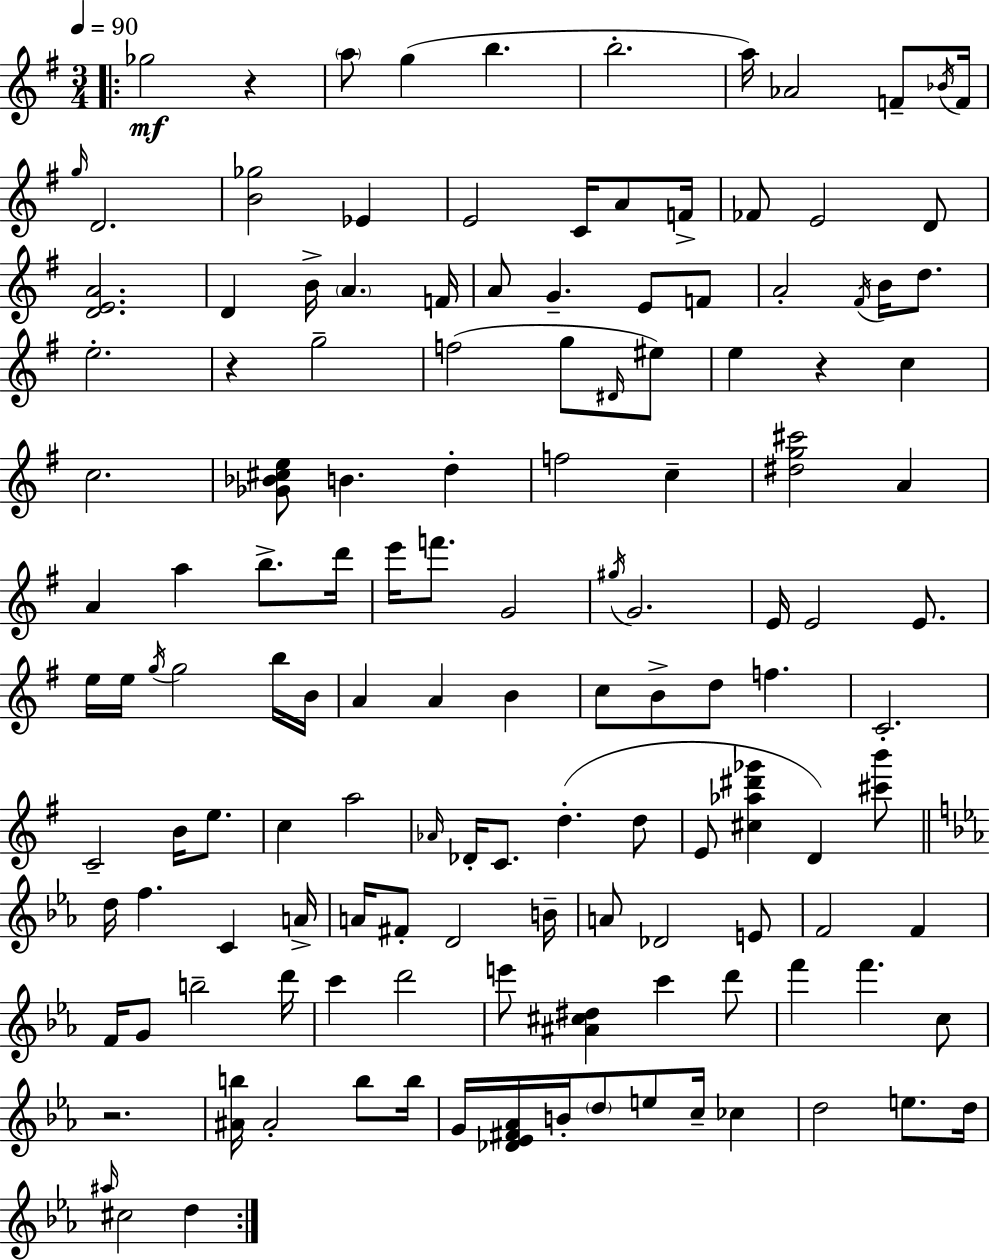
{
  \clef treble
  \numericTimeSignature
  \time 3/4
  \key g \major
  \tempo 4 = 90
  \repeat volta 2 { \bar ".|:" ges''2\mf r4 | \parenthesize a''8 g''4( b''4. | b''2.-. | a''16) aes'2 f'8-- \acciaccatura { bes'16 } f'16 | \break \grace { g''16 } d'2. | <b' ges''>2 ees'4 | e'2 c'16 a'8 f'16-> | fes'8 e'2 d'8 | \break <d' e' a'>2. | d'4 b'16-> \parenthesize a'4. f'16 | a'8 g'4.-- e'8 f'8 | a'2-. \acciaccatura { fis'16 } b'16 d''8. | \break e''2.-. | r4 g''2-- | f''2( g''8 \grace { dis'16 } eis''8) | e''4 r4 c''4 | \break c''2. | <ges' bes' cis'' e''>8 b'4. d''4-. | f''2 c''4-- | <dis'' g'' cis'''>2 a'4 | \break a'4 a''4 b''8.-> d'''16 | e'''16 f'''8. g'2 | \acciaccatura { gis''16 } g'2. | e'16 e'2 e'8. | \break e''16 e''16 \acciaccatura { g''16 } g''2 b''16 b'16 | a'4 a'4 b'4 | c''8 b'8-> d''8 f''4. | c'2.-. | \break c'2-- b'16 e''8. | c''4 a''2 | \grace { aes'16 } des'16-. c'8. d''4.-.( d''8 | e'8 <cis'' aes'' dis''' ges'''>4 d'4) <cis''' b'''>8 | \break \bar "||" \break \key c \minor d''16 f''4. c'4 a'16-> | a'16 fis'8-. d'2 b'16-- | a'8 des'2 e'8 | f'2 f'4 | \break f'16 g'8 b''2-- d'''16 | c'''4 d'''2 | e'''8 <ais' cis'' dis''>4 c'''4 d'''8 | f'''4 f'''4. c''8 | \break r2. | <ais' b''>16 ais'2-. b''8 b''16 | g'16 <des' ees' fis' aes'>16 b'16-. \parenthesize d''8 e''8 c''16-- ces''4 | d''2 e''8. d''16 | \break \grace { ais''16 } cis''2 d''4 | }
}